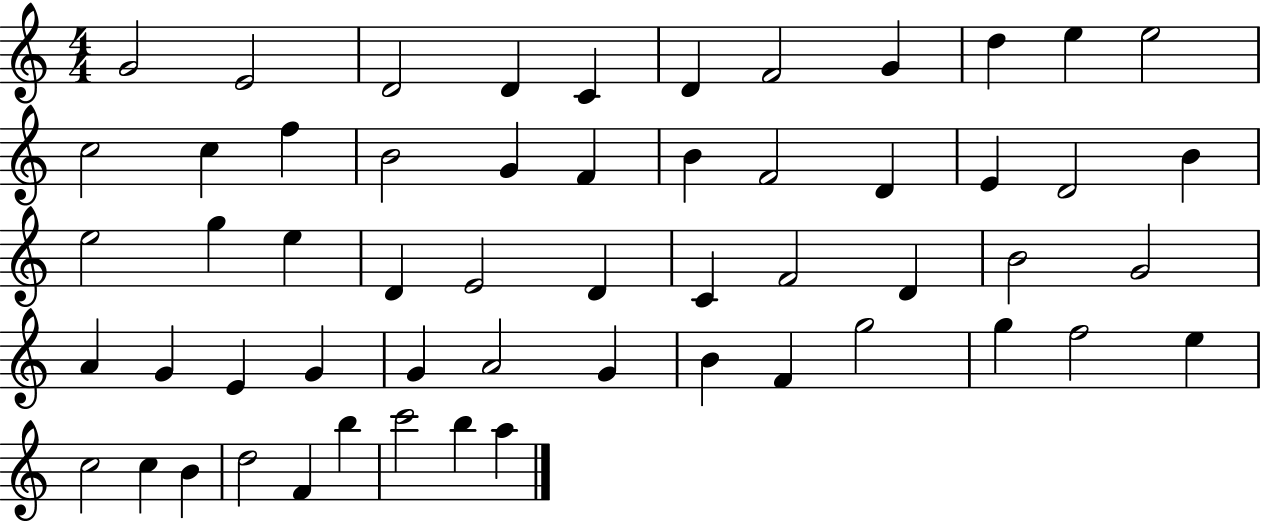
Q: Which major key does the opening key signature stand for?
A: C major